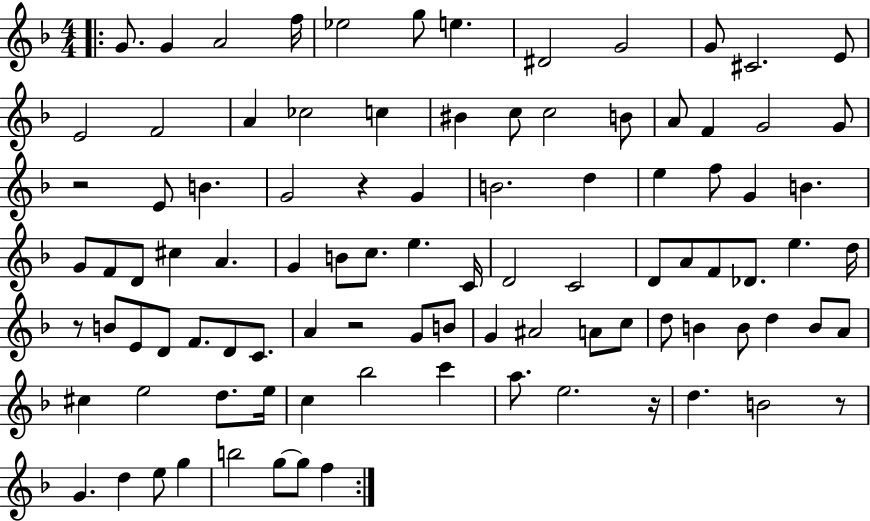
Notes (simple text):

G4/e. G4/q A4/h F5/s Eb5/h G5/e E5/q. D#4/h G4/h G4/e C#4/h. E4/e E4/h F4/h A4/q Cb5/h C5/q B#4/q C5/e C5/h B4/e A4/e F4/q G4/h G4/e R/h E4/e B4/q. G4/h R/q G4/q B4/h. D5/q E5/q F5/e G4/q B4/q. G4/e F4/e D4/e C#5/q A4/q. G4/q B4/e C5/e. E5/q. C4/s D4/h C4/h D4/e A4/e F4/e Db4/e. E5/q. D5/s R/e B4/e E4/e D4/e F4/e. D4/e C4/e. A4/q R/h G4/e B4/e G4/q A#4/h A4/e C5/e D5/e B4/q B4/e D5/q B4/e A4/e C#5/q E5/h D5/e. E5/s C5/q Bb5/h C6/q A5/e. E5/h. R/s D5/q. B4/h R/e G4/q. D5/q E5/e G5/q B5/h G5/e G5/e F5/q